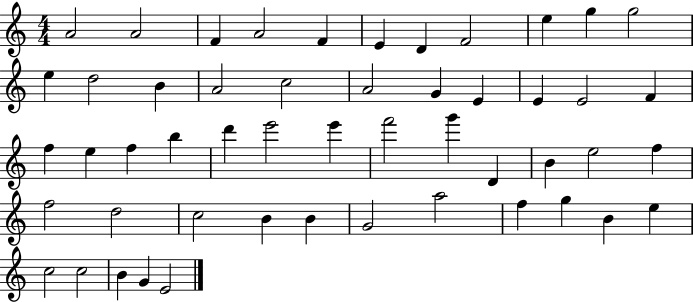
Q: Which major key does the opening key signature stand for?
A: C major